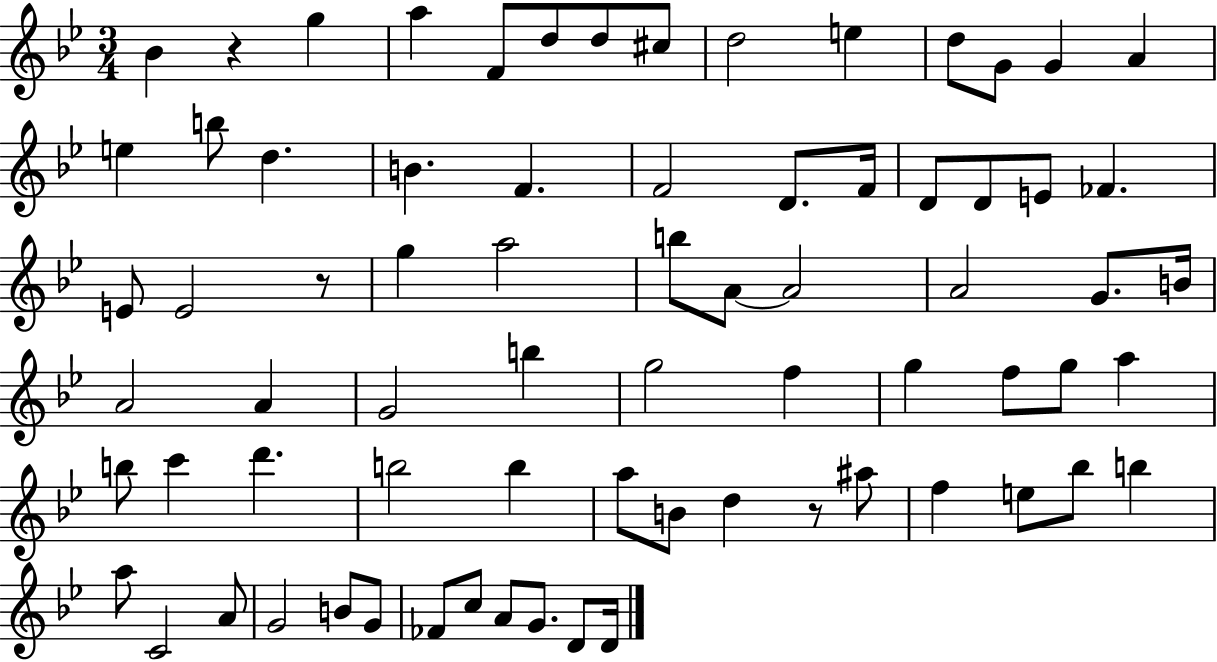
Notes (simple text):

Bb4/q R/q G5/q A5/q F4/e D5/e D5/e C#5/e D5/h E5/q D5/e G4/e G4/q A4/q E5/q B5/e D5/q. B4/q. F4/q. F4/h D4/e. F4/s D4/e D4/e E4/e Fb4/q. E4/e E4/h R/e G5/q A5/h B5/e A4/e A4/h A4/h G4/e. B4/s A4/h A4/q G4/h B5/q G5/h F5/q G5/q F5/e G5/e A5/q B5/e C6/q D6/q. B5/h B5/q A5/e B4/e D5/q R/e A#5/e F5/q E5/e Bb5/e B5/q A5/e C4/h A4/e G4/h B4/e G4/e Fb4/e C5/e A4/e G4/e. D4/e D4/s